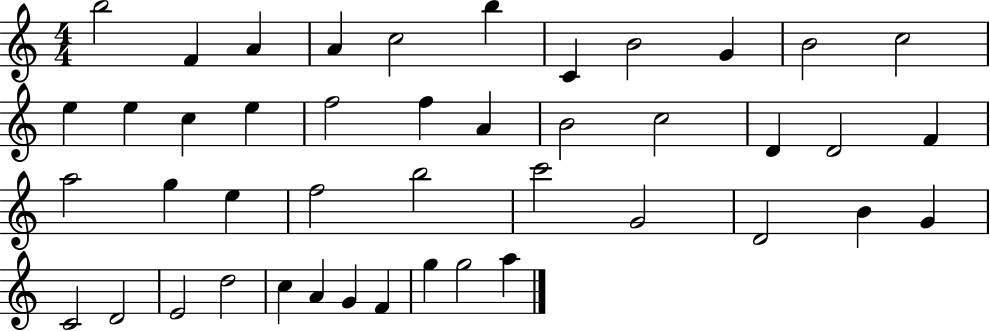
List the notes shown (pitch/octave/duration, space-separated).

B5/h F4/q A4/q A4/q C5/h B5/q C4/q B4/h G4/q B4/h C5/h E5/q E5/q C5/q E5/q F5/h F5/q A4/q B4/h C5/h D4/q D4/h F4/q A5/h G5/q E5/q F5/h B5/h C6/h G4/h D4/h B4/q G4/q C4/h D4/h E4/h D5/h C5/q A4/q G4/q F4/q G5/q G5/h A5/q